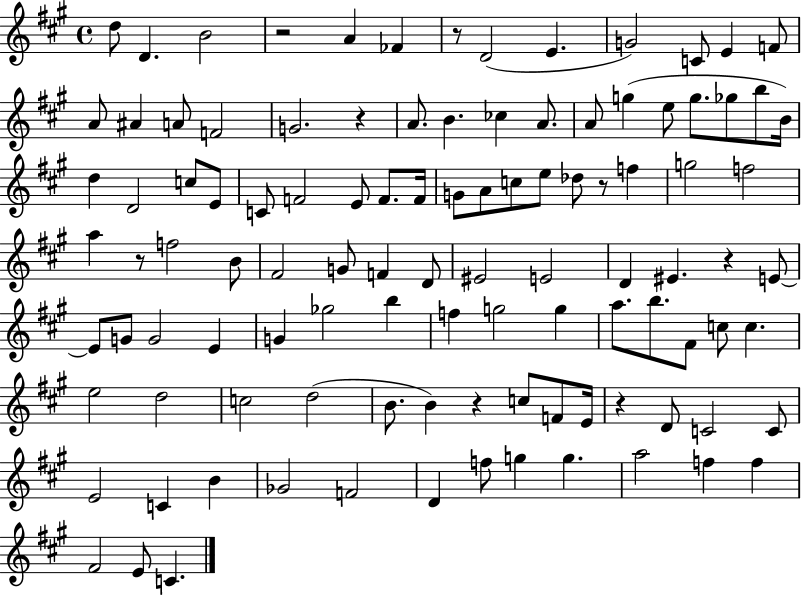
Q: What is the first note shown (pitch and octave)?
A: D5